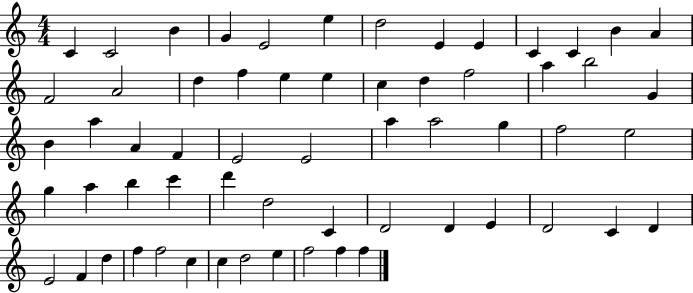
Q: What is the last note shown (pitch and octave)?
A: F5